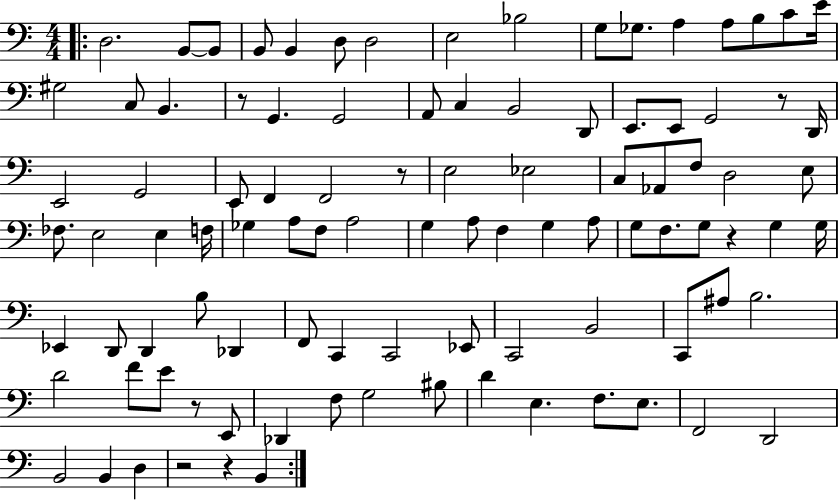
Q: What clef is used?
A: bass